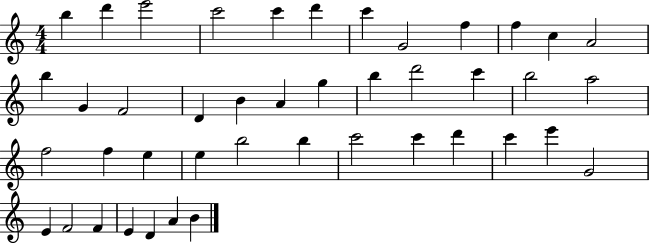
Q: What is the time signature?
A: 4/4